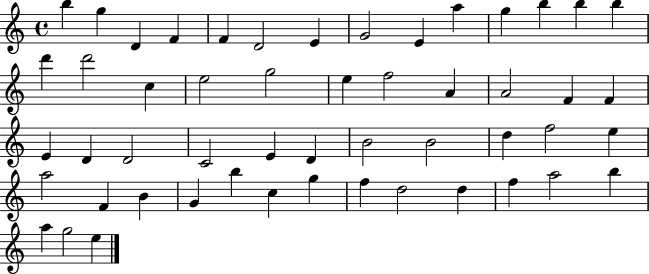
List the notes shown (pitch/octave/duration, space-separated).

B5/q G5/q D4/q F4/q F4/q D4/h E4/q G4/h E4/q A5/q G5/q B5/q B5/q B5/q D6/q D6/h C5/q E5/h G5/h E5/q F5/h A4/q A4/h F4/q F4/q E4/q D4/q D4/h C4/h E4/q D4/q B4/h B4/h D5/q F5/h E5/q A5/h F4/q B4/q G4/q B5/q C5/q G5/q F5/q D5/h D5/q F5/q A5/h B5/q A5/q G5/h E5/q